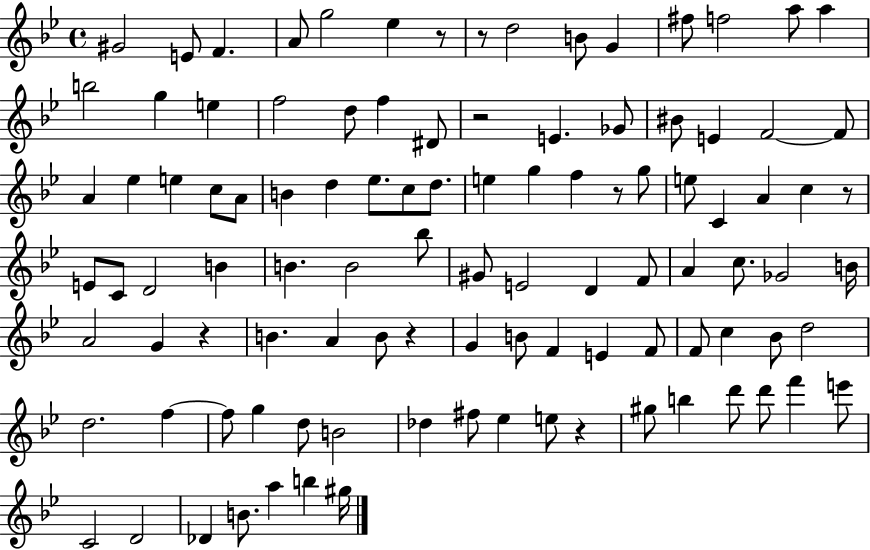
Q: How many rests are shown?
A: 8